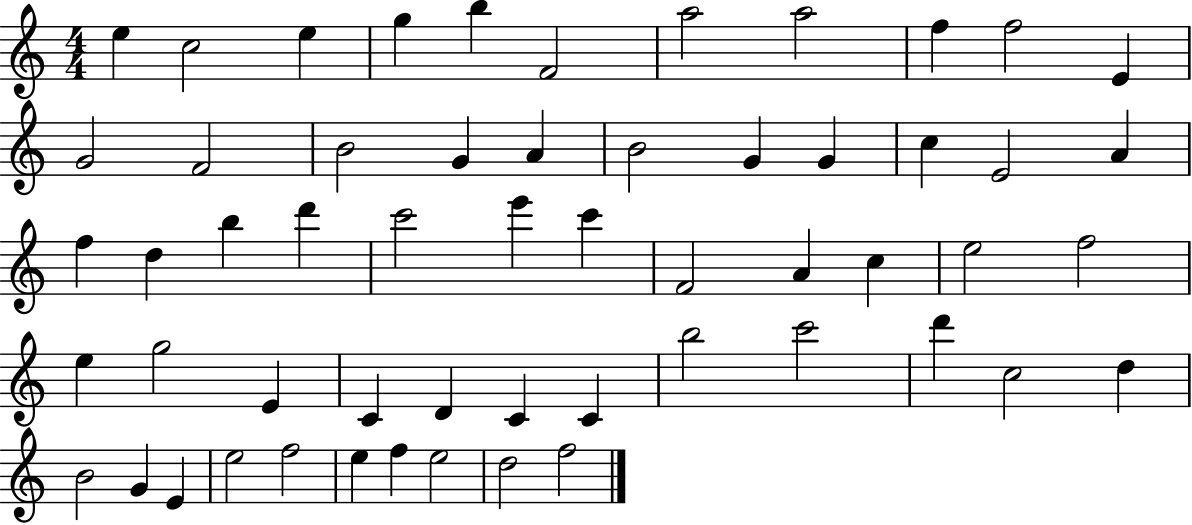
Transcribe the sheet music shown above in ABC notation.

X:1
T:
M:4/4
L:1/8
K:C
e2 c4 e2 | g2 b2 F4 | a4 a4 | f2 f4 E2 |
G4 F4 | B4 G2 A2 | B4 G2 G2 | c2 E4 A2 |
f2 d2 b2 d'2 | c'4 e'2 c'2 | F4 A2 c2 | e4 f4 |
e2 g4 E2 | C2 D2 C2 C2 | b4 c'4 | d'2 c4 d2 |
B4 G2 E2 | e4 f4 | e2 f2 e4 | d4 f4 |]